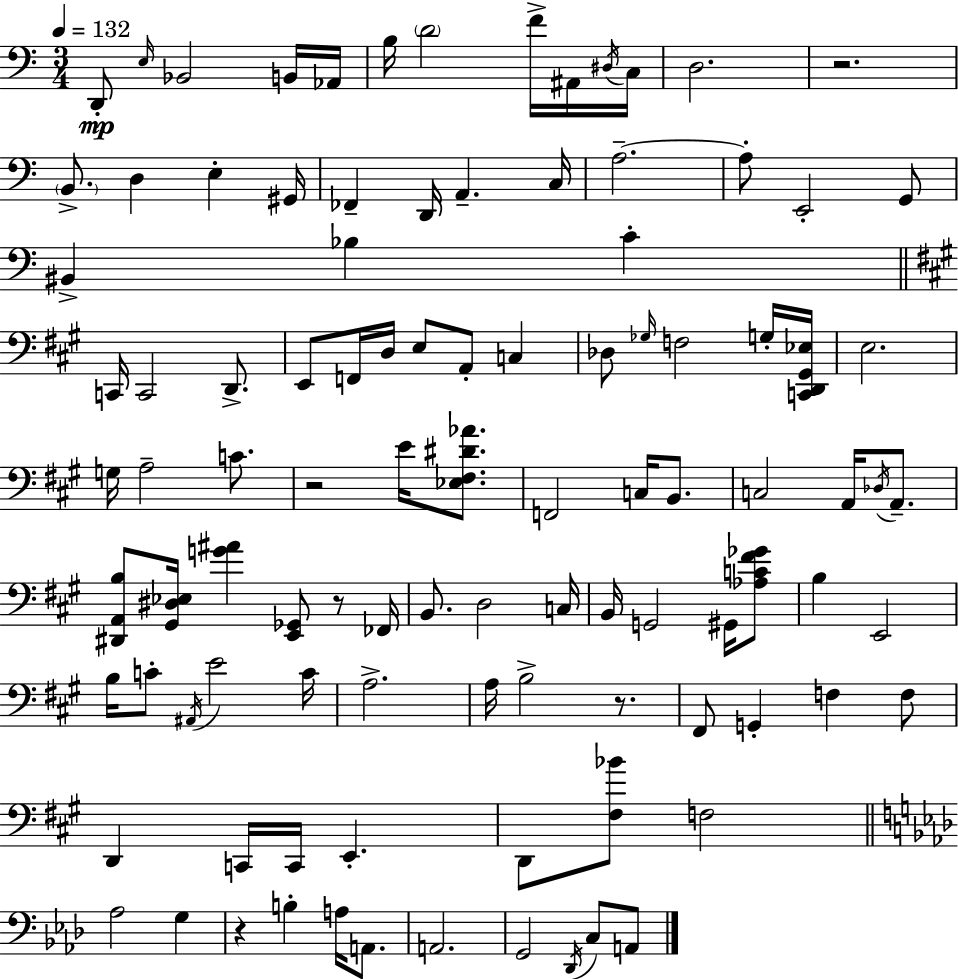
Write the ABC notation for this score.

X:1
T:
M:3/4
L:1/8
Q:1/4=132
K:Am clef=bass
!mp!.D,, {E,/2} _B,,4 =B,,/2 _A,,/2 | B,/2 D4 !accent!F/2 ^A,,/2 {/^D,/2} C,/2 | D,6 | z6 |
!accent!B,,3/2 D,2 .E,2 ^G,,/2 | !tenuto!_F,,2 D,,/2 !tenuto!A,,3 C,/2 | !tenuto!A,6- | .A, .E,,4 G,, |
!accent!^B,,2 _B,2 .C2 ||
K:A clef=bass
=C,,/2 =C,,4 !accent!D,,3/2 | E,, =F,,/2 D,/2 E, .A,, =C,2 | _D, {_G,/2} =F,4 .=G,/2 [=C,,=D,,^G,,_E,]/2 | E,6 |
=G,/2 !tenuto!A,4 =C3/2 | z4 E/2 [_E,F,^D_A]3/2 | =F,,4 =C,/2 B,,3/2 | =C,4 A,,/2 {/_D,/2} !tenuto!A,,3/2 |
[^D,,A,,B,] [G,,^D,_E,]/2 [=G^A]2 [=E,,_G,,] z _F,,/2 | B,,3/2 D,4 =C,/2 | B,,/2 =G,,4 ^G,,/2 [_A,=CF_G] | B,2 E,,4 |
B,/2 .=C {/^A,,/2} E4 =C/2 | !accent!A,6 | A,/2 !accent!B,4 z3/2 | F,, .=G,,2 =F,2 =F, |
D,,2 =C,,/2 =C,,/2 .E,,3 | D,, [F,_B] =F,4 ||
K:Fm clef=bass
A,4 G,2 | z2 .=B,2 =A,/2 =A,,3/2 | =A,,6 | G,,4 {/D,,/2} C, =A,, |]